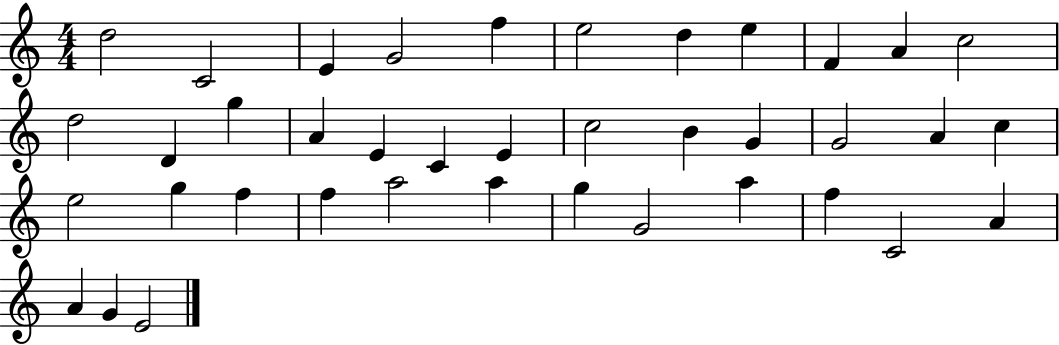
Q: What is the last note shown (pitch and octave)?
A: E4